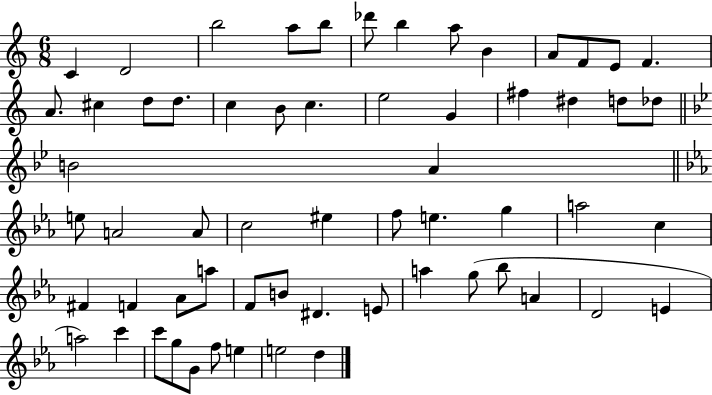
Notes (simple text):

C4/q D4/h B5/h A5/e B5/e Db6/e B5/q A5/e B4/q A4/e F4/e E4/e F4/q. A4/e. C#5/q D5/e D5/e. C5/q B4/e C5/q. E5/h G4/q F#5/q D#5/q D5/e Db5/e B4/h A4/q E5/e A4/h A4/e C5/h E#5/q F5/e E5/q. G5/q A5/h C5/q F#4/q F4/q Ab4/e A5/e F4/e B4/e D#4/q. E4/e A5/q G5/e Bb5/e A4/q D4/h E4/q A5/h C6/q C6/e G5/e G4/e F5/e E5/q E5/h D5/q